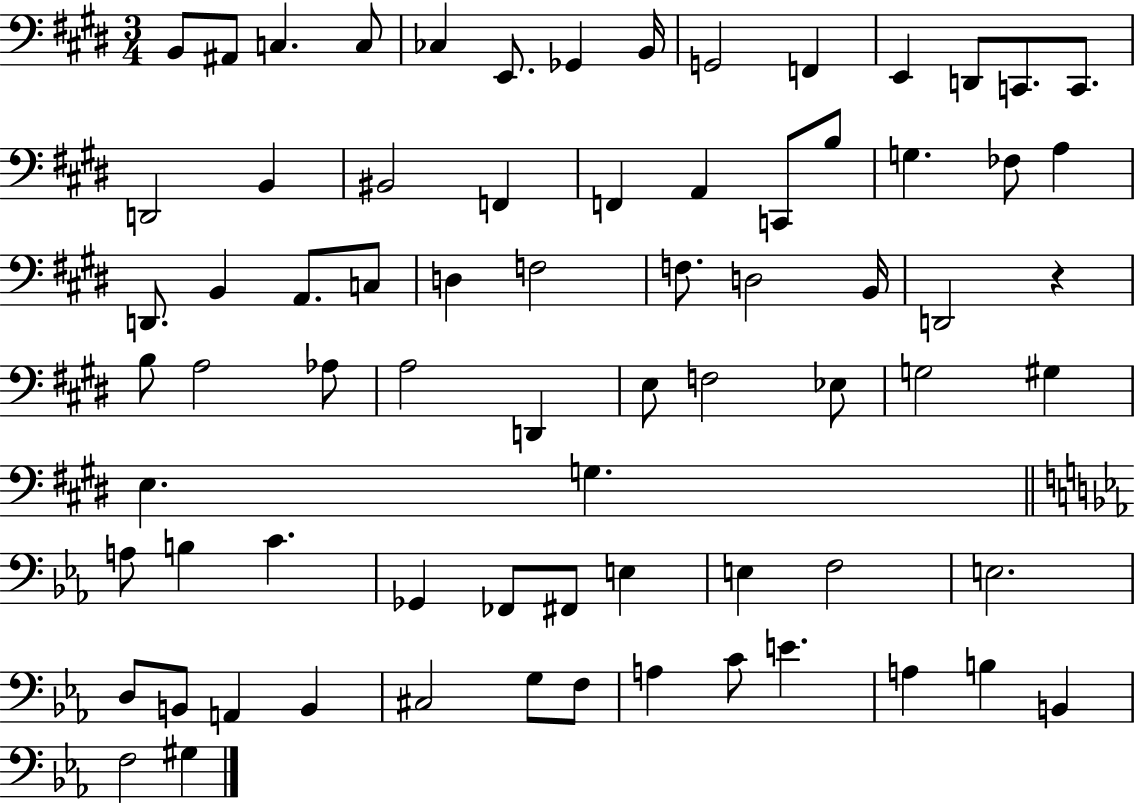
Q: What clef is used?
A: bass